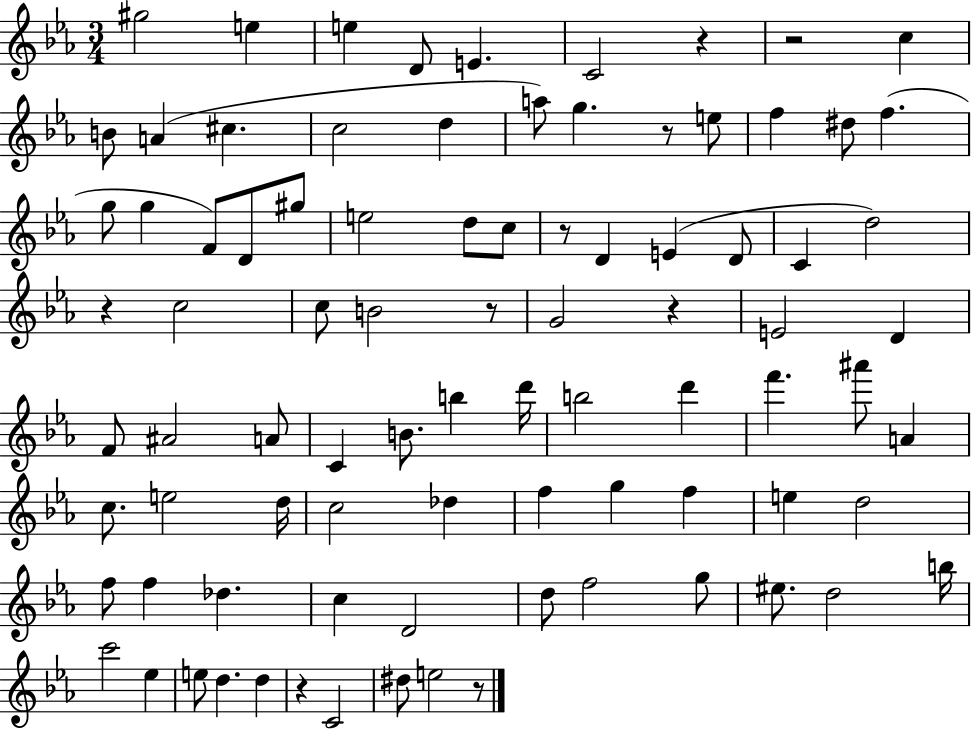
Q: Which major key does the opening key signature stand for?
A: Eb major